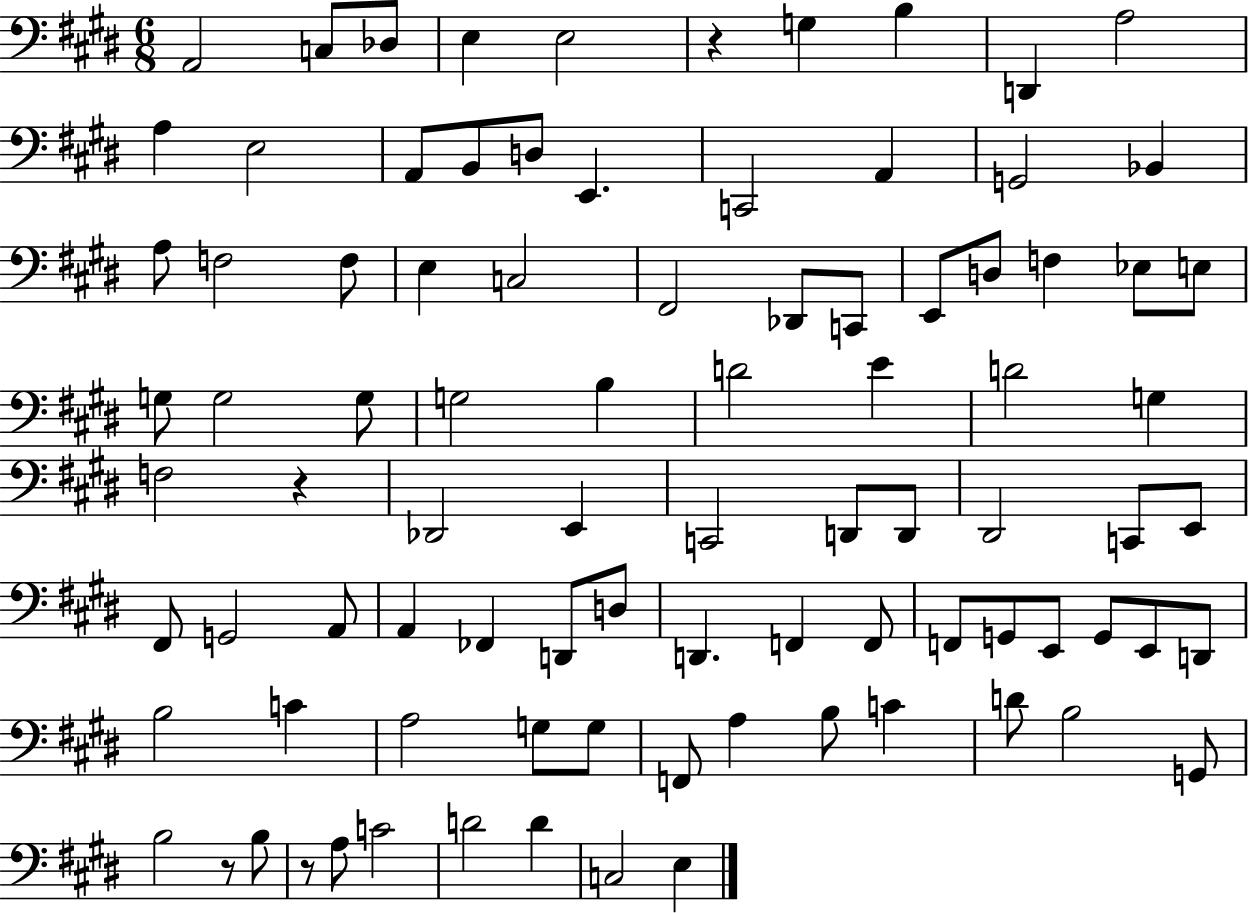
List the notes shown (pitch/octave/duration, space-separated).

A2/h C3/e Db3/e E3/q E3/h R/q G3/q B3/q D2/q A3/h A3/q E3/h A2/e B2/e D3/e E2/q. C2/h A2/q G2/h Bb2/q A3/e F3/h F3/e E3/q C3/h F#2/h Db2/e C2/e E2/e D3/e F3/q Eb3/e E3/e G3/e G3/h G3/e G3/h B3/q D4/h E4/q D4/h G3/q F3/h R/q Db2/h E2/q C2/h D2/e D2/e D#2/h C2/e E2/e F#2/e G2/h A2/e A2/q Fb2/q D2/e D3/e D2/q. F2/q F2/e F2/e G2/e E2/e G2/e E2/e D2/e B3/h C4/q A3/h G3/e G3/e F2/e A3/q B3/e C4/q D4/e B3/h G2/e B3/h R/e B3/e R/e A3/e C4/h D4/h D4/q C3/h E3/q